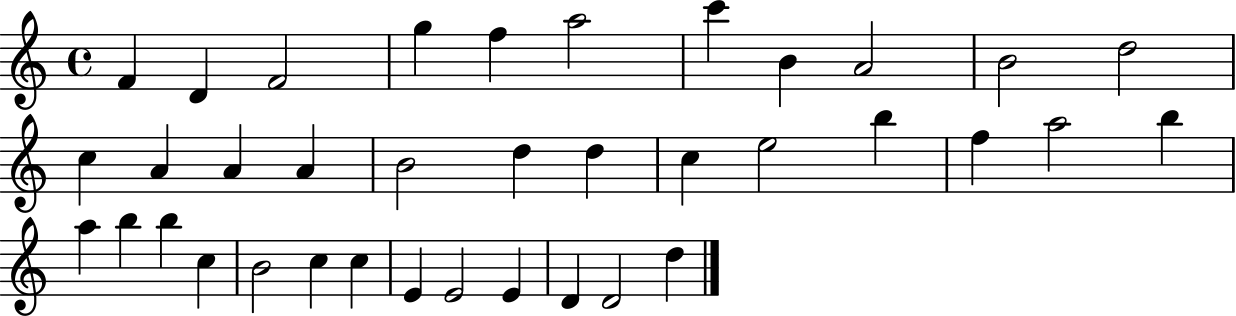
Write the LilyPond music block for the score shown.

{
  \clef treble
  \time 4/4
  \defaultTimeSignature
  \key c \major
  f'4 d'4 f'2 | g''4 f''4 a''2 | c'''4 b'4 a'2 | b'2 d''2 | \break c''4 a'4 a'4 a'4 | b'2 d''4 d''4 | c''4 e''2 b''4 | f''4 a''2 b''4 | \break a''4 b''4 b''4 c''4 | b'2 c''4 c''4 | e'4 e'2 e'4 | d'4 d'2 d''4 | \break \bar "|."
}